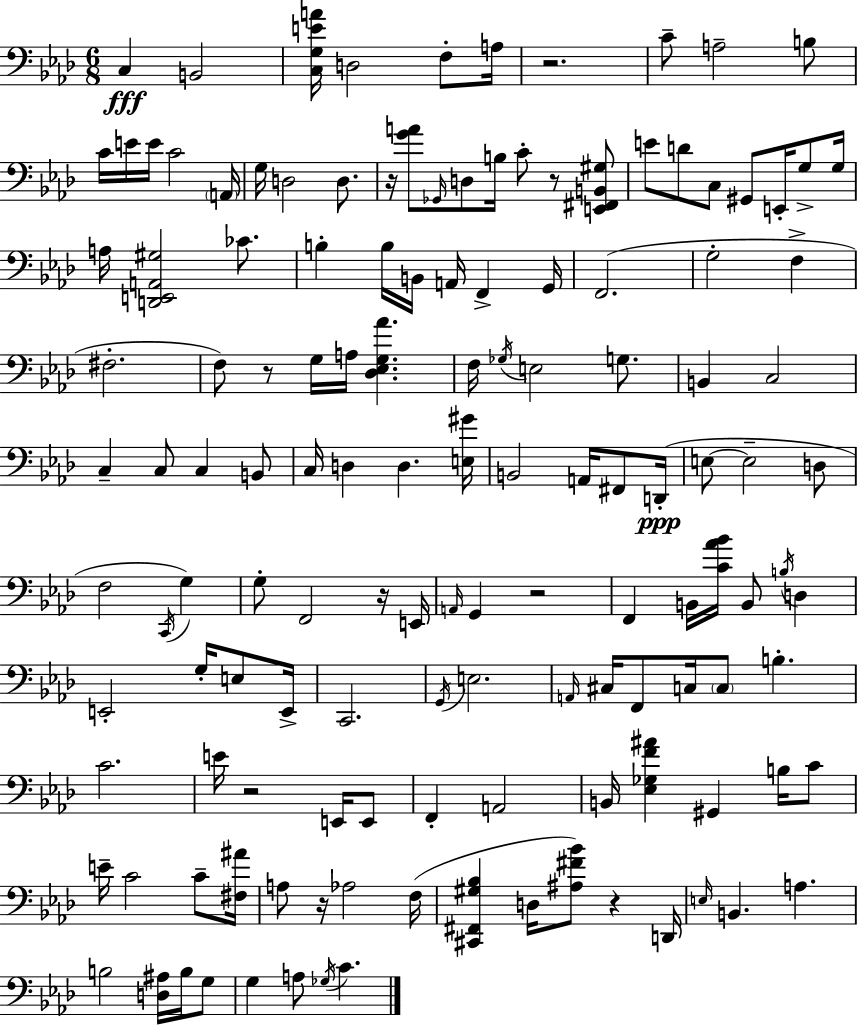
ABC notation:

X:1
T:
M:6/8
L:1/8
K:Fm clef=bass
!fff!C,2 =B,,4 | [C,G,=E=A]/2 =D,4 .F, =A,/2 | z6 | !tenuto!C !tenuto!=A,4 =B, |
C/2 =E/2 =E/2 C4 =A,,/2 | G,/2 =D,4 =D,3/2 | z/2 [G=A] {_G,,/2} =D, =B,/2 .C z [=E,,^F,,=B,,^G,] | =E =D C, ^G,, .=E,,/2 !accent!=G, =G,/2 |
=A,/2 [=D,,=E,,=A,,^G,]4 _C3/2 | .=B,2 =B,/2 =B,,/2 =A,,/2 !accent!F,,2 G,,/2 | (F,,6 | .G,4 !accent!F,2 |
.^F,6 | F,) z G,/2 =A,/2 [D,E,G,_A]3 | F,/2 {/_G,/2} =E,4 =G,3/2 | =B,,2 C,4 |
!tenuto!C,2 C, C,2 =B,, | C,/2 =D,2 =D,3 [=E,^G]/2 | =B,,4 =A,,/2 ^F,, (!ppp!.=D,,/2 | =E,- !tenuto!=E,4 =D, |
F,4 {/C,,/2} G,2) | .G, F,,4 z/2 =E,,/2 | {=A,,/2} G,,2 z4 | F,,2 =B,,/2 [CA_B]/2 =B,, {/=B,/2} =D,2 |
.=E,,4 .G,/2 =E, !accent!=E,,/2 | C,,6 | {/G,,/2} =E,6 | {=A,,/2} ^C,/2 F,, =C,/2 =C, .=B,3 |
C6 | =E/2 z4 =E,,/2 =E,, | .F,,2 =A,,4 | =B,,/2 [E,_G,F^A]2 ^G,,2 =B,/2 C |
!tenuto!=E/2 C4 !tenuto!C [^F,^A]/2 | =A, z/2 _A,4 (F,/2 | [^C,,^F,,^G,B,]2 =D,/2 [^A,^FB]) z2 =D,,/2 | {=E,/2} =B,,3 =A,3 |
=B,4 [=D,^A,]/2 =B,/2 G, | G,2 =A, {/_G,/2} C3 |]